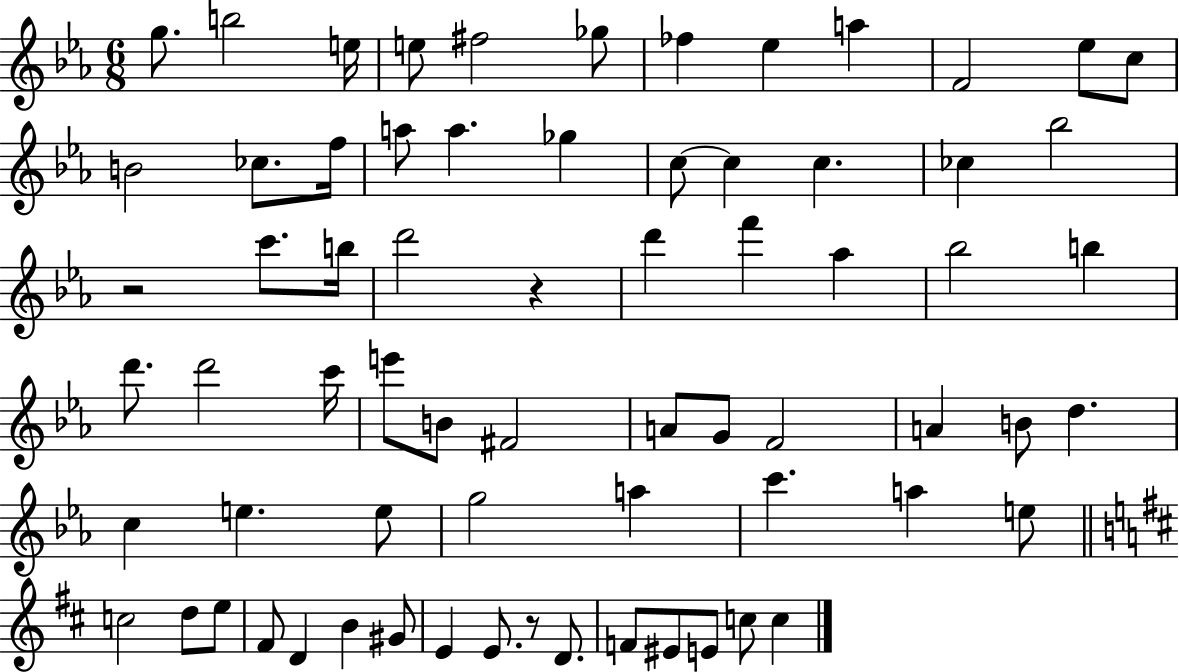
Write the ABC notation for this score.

X:1
T:
M:6/8
L:1/8
K:Eb
g3/2 =b4 =e/2 | =e ^f4 _g | _f2 e2 =a2 | F4 e c |
=B4 _c3/2 f/2 | =a =a3 _g2 | c- c2 c3 | _c2 b4 |
z4 c'3/2 =b/2 | d'4 z2 | d'2 f'2 a2 | b4 =b2 |
d'3/2 d'4 c'/2 | =e' =B ^F4 | =A G F4 | =A2 =B d3 |
c2 =e3 =e | g4 =a2 | c'3 =a2 =e ||
K:Bm
=c4 d e | F D2 B2 ^G | E2 E3/2 z D3/2 | =F ^E =E =c =c2 |]